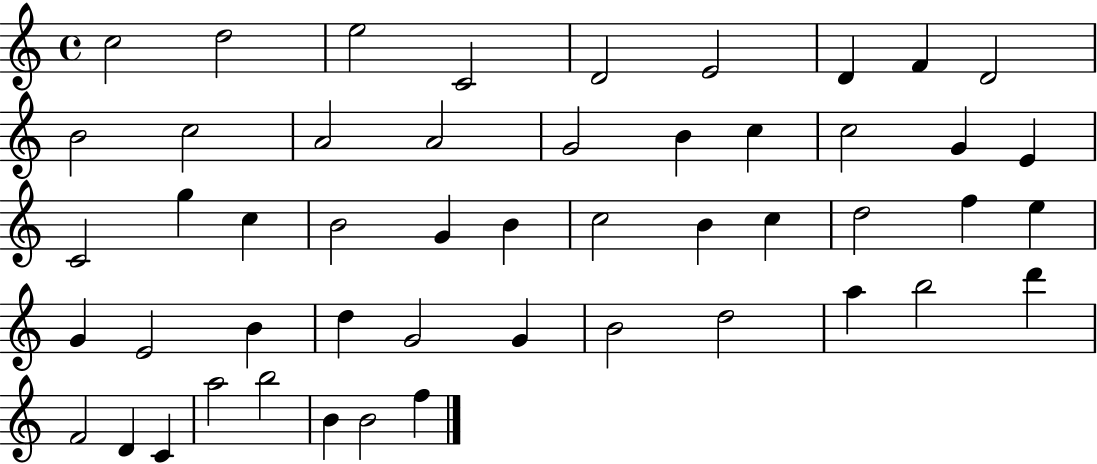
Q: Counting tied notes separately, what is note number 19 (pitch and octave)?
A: E4